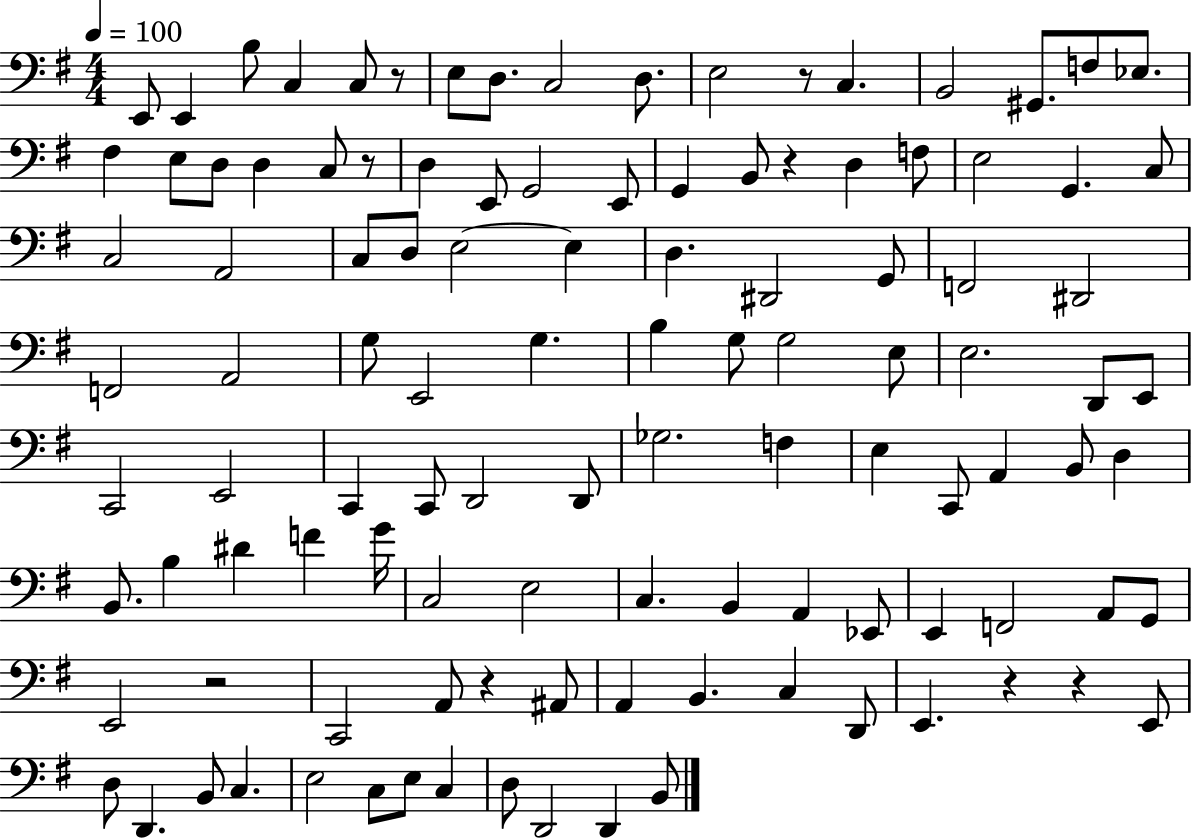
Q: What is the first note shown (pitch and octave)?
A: E2